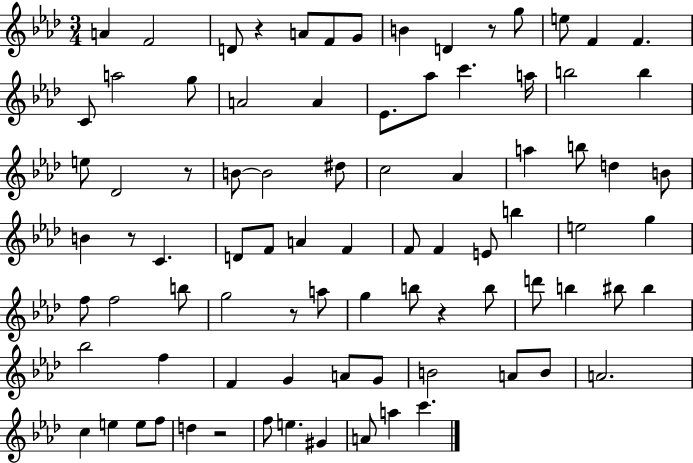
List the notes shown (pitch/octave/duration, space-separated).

A4/q F4/h D4/e R/q A4/e F4/e G4/e B4/q D4/q R/e G5/e E5/e F4/q F4/q. C4/e A5/h G5/e A4/h A4/q Eb4/e. Ab5/e C6/q. A5/s B5/h B5/q E5/e Db4/h R/e B4/e B4/h D#5/e C5/h Ab4/q A5/q B5/e D5/q B4/e B4/q R/e C4/q. D4/e F4/e A4/q F4/q F4/e F4/q E4/e B5/q E5/h G5/q F5/e F5/h B5/e G5/h R/e A5/e G5/q B5/e R/q B5/e D6/e B5/q B#5/e B#5/q Bb5/h F5/q F4/q G4/q A4/e G4/e B4/h A4/e B4/e A4/h. C5/q E5/q E5/e F5/e D5/q R/h F5/e E5/q. G#4/q A4/e A5/q C6/q.